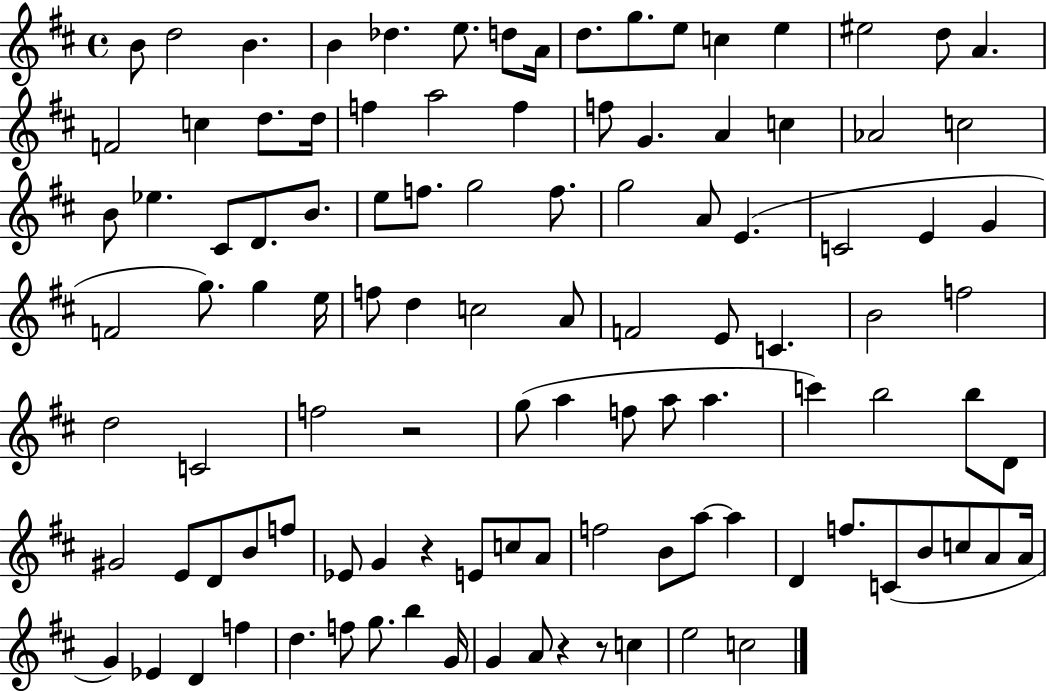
B4/e D5/h B4/q. B4/q Db5/q. E5/e. D5/e A4/s D5/e. G5/e. E5/e C5/q E5/q E#5/h D5/e A4/q. F4/h C5/q D5/e. D5/s F5/q A5/h F5/q F5/e G4/q. A4/q C5/q Ab4/h C5/h B4/e Eb5/q. C#4/e D4/e. B4/e. E5/e F5/e. G5/h F5/e. G5/h A4/e E4/q. C4/h E4/q G4/q F4/h G5/e. G5/q E5/s F5/e D5/q C5/h A4/e F4/h E4/e C4/q. B4/h F5/h D5/h C4/h F5/h R/h G5/e A5/q F5/e A5/e A5/q. C6/q B5/h B5/e D4/e G#4/h E4/e D4/e B4/e F5/e Eb4/e G4/q R/q E4/e C5/e A4/e F5/h B4/e A5/e A5/q D4/q F5/e. C4/e B4/e C5/e A4/e A4/s G4/q Eb4/q D4/q F5/q D5/q. F5/e G5/e. B5/q G4/s G4/q A4/e R/q R/e C5/q E5/h C5/h